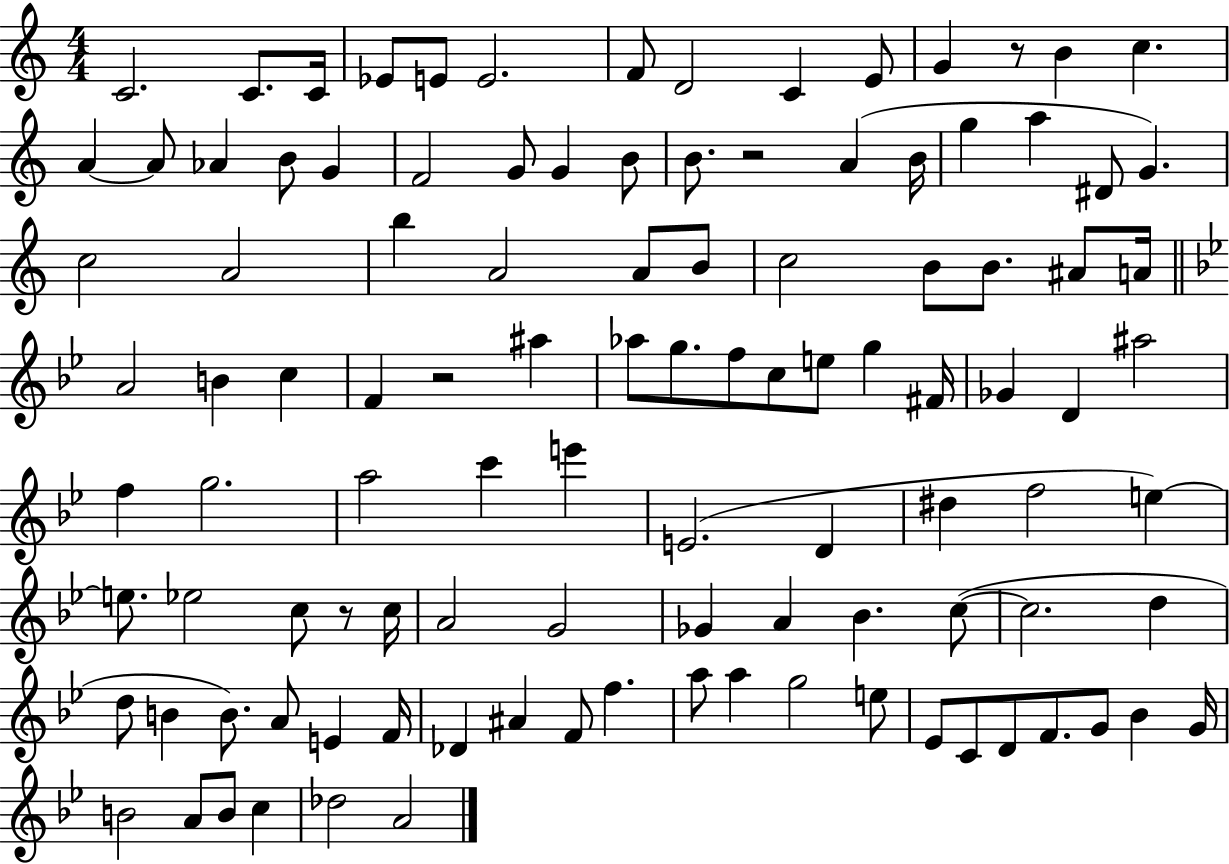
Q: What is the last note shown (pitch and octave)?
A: A4